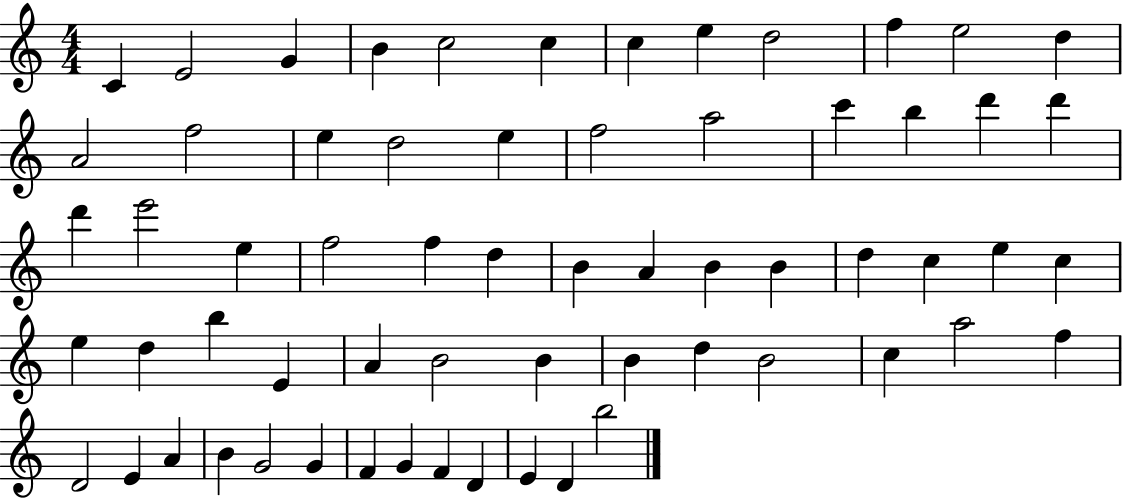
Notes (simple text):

C4/q E4/h G4/q B4/q C5/h C5/q C5/q E5/q D5/h F5/q E5/h D5/q A4/h F5/h E5/q D5/h E5/q F5/h A5/h C6/q B5/q D6/q D6/q D6/q E6/h E5/q F5/h F5/q D5/q B4/q A4/q B4/q B4/q D5/q C5/q E5/q C5/q E5/q D5/q B5/q E4/q A4/q B4/h B4/q B4/q D5/q B4/h C5/q A5/h F5/q D4/h E4/q A4/q B4/q G4/h G4/q F4/q G4/q F4/q D4/q E4/q D4/q B5/h